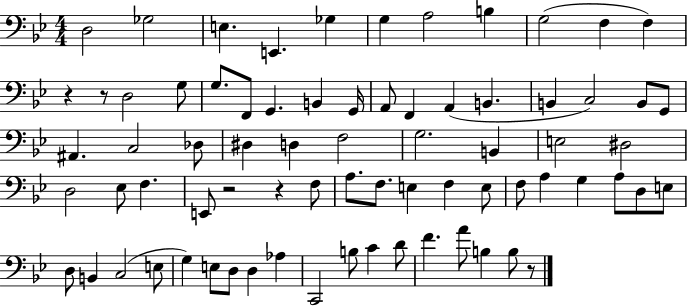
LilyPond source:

{
  \clef bass
  \numericTimeSignature
  \time 4/4
  \key bes \major
  d2 ges2 | e4. e,4. ges4 | g4 a2 b4 | g2( f4 f4) | \break r4 r8 d2 g8 | g8. f,8 g,4. b,4 g,16 | a,8 f,4 a,4( b,4. | b,4 c2) b,8 g,8 | \break ais,4. c2 des8 | dis4 d4 f2 | g2. b,4 | e2 dis2 | \break d2 ees8 f4. | e,8 r2 r4 f8 | a8. f8. e4 f4 e8 | f8 a4 g4 a8 d8 e8 | \break d8 b,4 c2( e8 | g4) e8 d8 d4 aes4 | c,2 b8 c'4 d'8 | f'4. a'8 b4 b8 r8 | \break \bar "|."
}